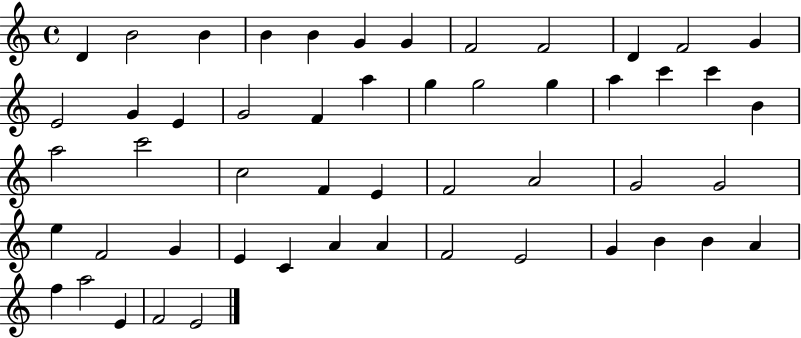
D4/q B4/h B4/q B4/q B4/q G4/q G4/q F4/h F4/h D4/q F4/h G4/q E4/h G4/q E4/q G4/h F4/q A5/q G5/q G5/h G5/q A5/q C6/q C6/q B4/q A5/h C6/h C5/h F4/q E4/q F4/h A4/h G4/h G4/h E5/q F4/h G4/q E4/q C4/q A4/q A4/q F4/h E4/h G4/q B4/q B4/q A4/q F5/q A5/h E4/q F4/h E4/h